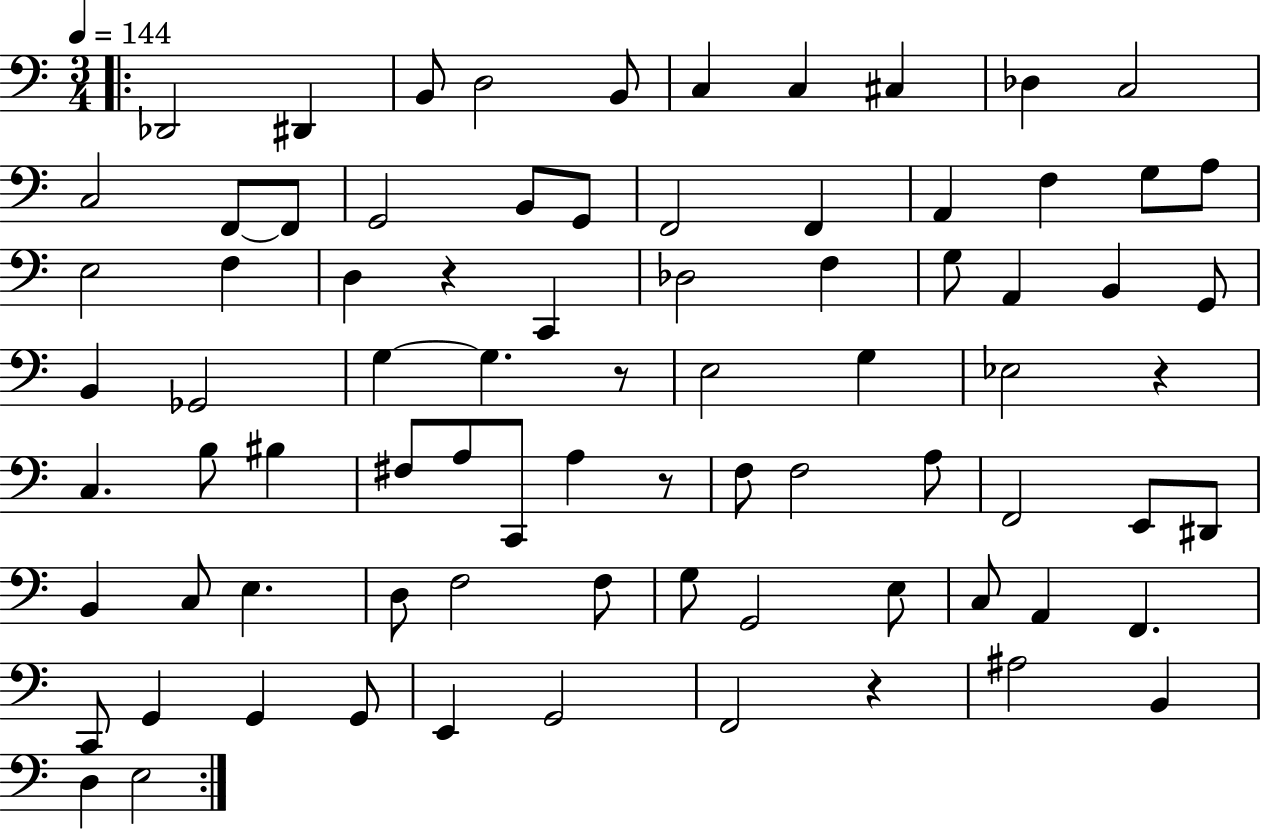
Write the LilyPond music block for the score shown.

{
  \clef bass
  \numericTimeSignature
  \time 3/4
  \key c \major
  \tempo 4 = 144
  \repeat volta 2 { \bar ".|:" des,2 dis,4 | b,8 d2 b,8 | c4 c4 cis4 | des4 c2 | \break c2 f,8~ f,8 | g,2 b,8 g,8 | f,2 f,4 | a,4 f4 g8 a8 | \break e2 f4 | d4 r4 c,4 | des2 f4 | g8 a,4 b,4 g,8 | \break b,4 ges,2 | g4~ g4. r8 | e2 g4 | ees2 r4 | \break c4. b8 bis4 | fis8 a8 c,8 a4 r8 | f8 f2 a8 | f,2 e,8 dis,8 | \break b,4 c8 e4. | d8 f2 f8 | g8 g,2 e8 | c8 a,4 f,4. | \break c,8 g,4 g,4 g,8 | e,4 g,2 | f,2 r4 | ais2 b,4 | \break d4 e2 | }
}